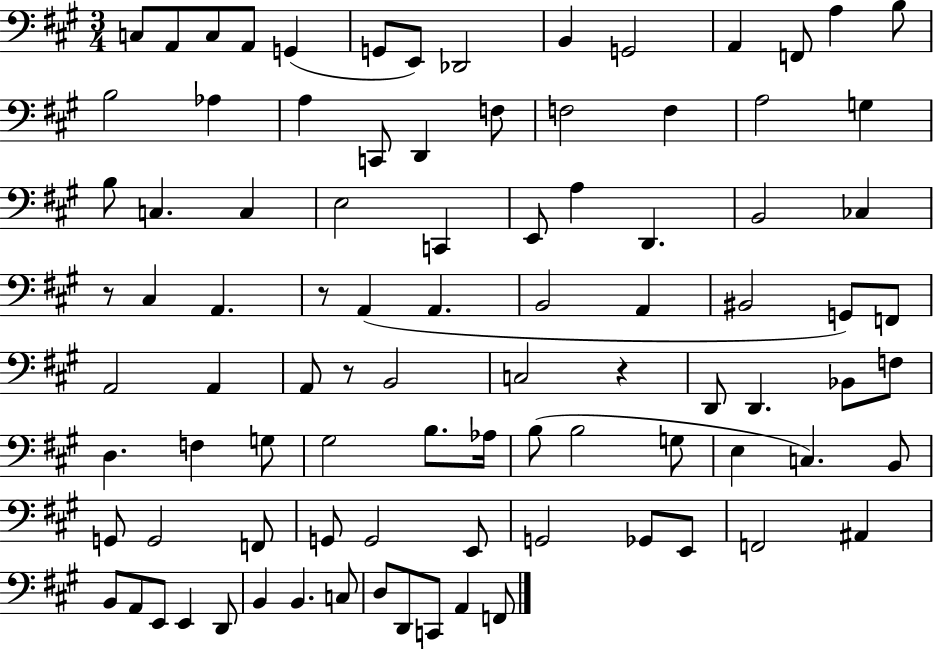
{
  \clef bass
  \numericTimeSignature
  \time 3/4
  \key a \major
  c8 a,8 c8 a,8 g,4( | g,8 e,8) des,2 | b,4 g,2 | a,4 f,8 a4 b8 | \break b2 aes4 | a4 c,8 d,4 f8 | f2 f4 | a2 g4 | \break b8 c4. c4 | e2 c,4 | e,8 a4 d,4. | b,2 ces4 | \break r8 cis4 a,4. | r8 a,4( a,4. | b,2 a,4 | bis,2 g,8) f,8 | \break a,2 a,4 | a,8 r8 b,2 | c2 r4 | d,8 d,4. bes,8 f8 | \break d4. f4 g8 | gis2 b8. aes16 | b8( b2 g8 | e4 c4.) b,8 | \break g,8 g,2 f,8 | g,8 g,2 e,8 | g,2 ges,8 e,8 | f,2 ais,4 | \break b,8 a,8 e,8 e,4 d,8 | b,4 b,4. c8 | d8 d,8 c,8 a,4 f,8 | \bar "|."
}